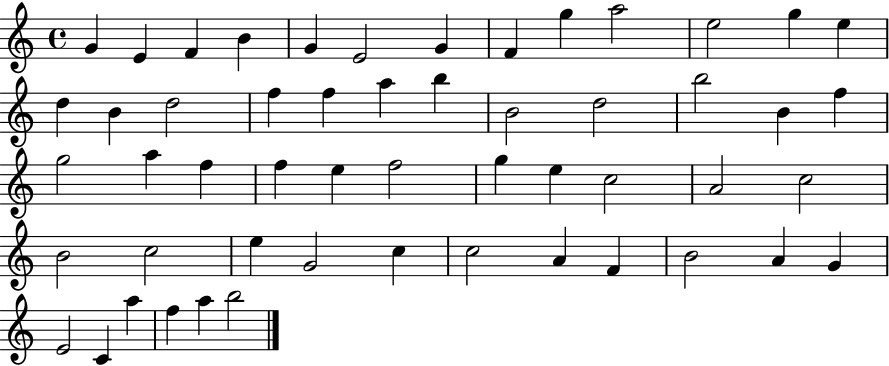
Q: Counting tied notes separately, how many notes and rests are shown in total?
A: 53